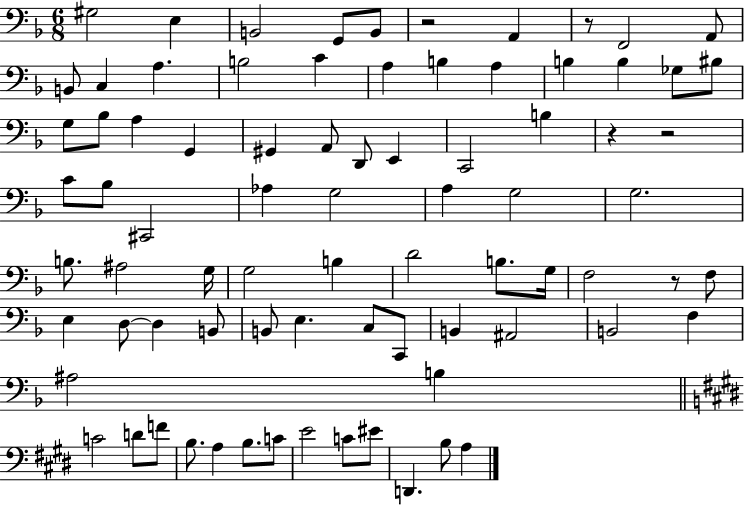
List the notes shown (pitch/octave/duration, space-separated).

G#3/h E3/q B2/h G2/e B2/e R/h A2/q R/e F2/h A2/e B2/e C3/q A3/q. B3/h C4/q A3/q B3/q A3/q B3/q B3/q Gb3/e B#3/e G3/e Bb3/e A3/q G2/q G#2/q A2/e D2/e E2/q C2/h B3/q R/q R/h C4/e Bb3/e C#2/h Ab3/q G3/h A3/q G3/h G3/h. B3/e. A#3/h G3/s G3/h B3/q D4/h B3/e. G3/s F3/h R/e F3/e E3/q D3/e D3/q B2/e B2/e E3/q. C3/e C2/e B2/q A#2/h B2/h F3/q A#3/h B3/q C4/h D4/e F4/e B3/e. A3/q B3/e. C4/e E4/h C4/e E#4/e D2/q. B3/e A3/q